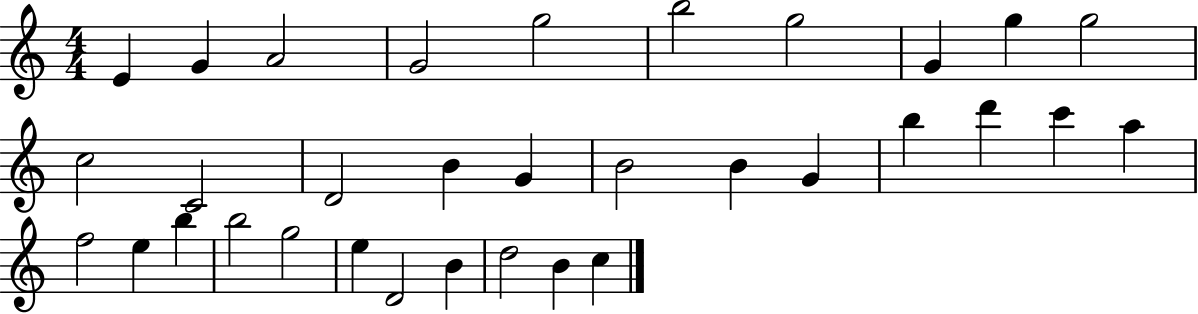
E4/q G4/q A4/h G4/h G5/h B5/h G5/h G4/q G5/q G5/h C5/h C4/h D4/h B4/q G4/q B4/h B4/q G4/q B5/q D6/q C6/q A5/q F5/h E5/q B5/q B5/h G5/h E5/q D4/h B4/q D5/h B4/q C5/q